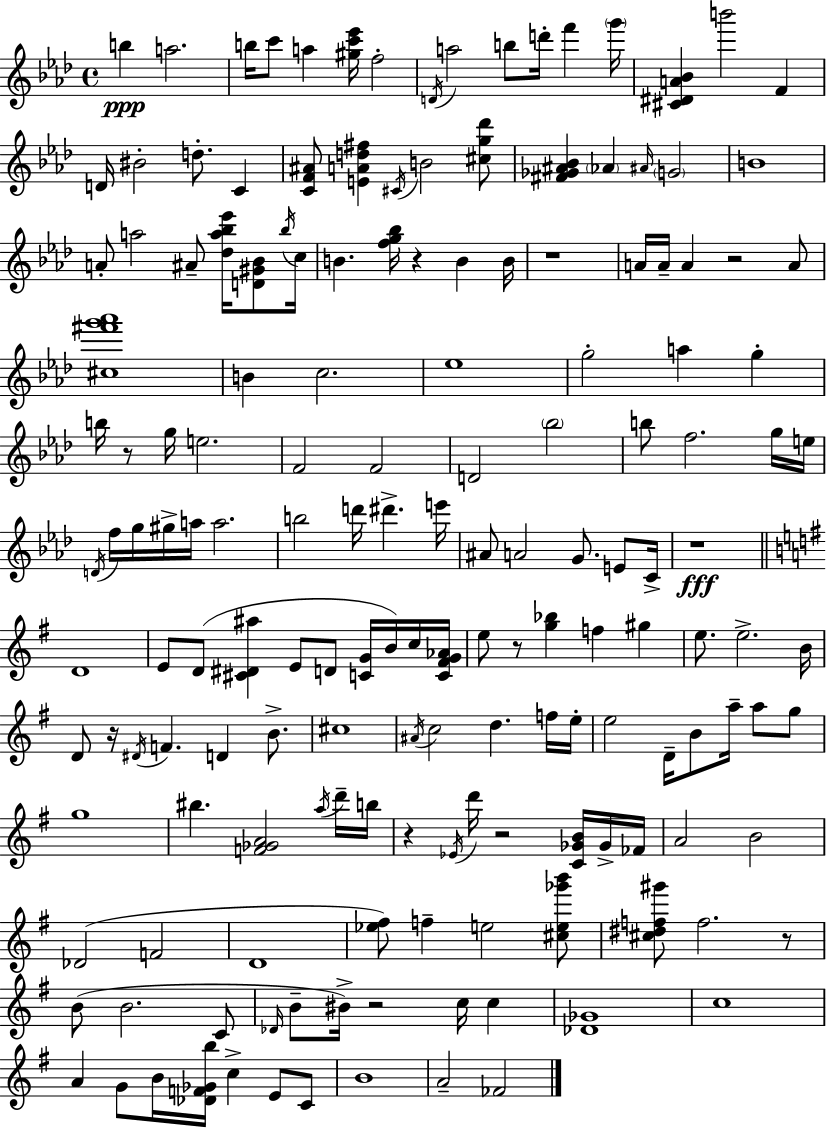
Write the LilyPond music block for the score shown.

{
  \clef treble
  \time 4/4
  \defaultTimeSignature
  \key f \minor
  b''4\ppp a''2. | b''16 c'''8 a''4 <gis'' c''' ees'''>16 f''2-. | \acciaccatura { d'16 } a''2 b''8 d'''16-. f'''4 \parenthesize g'''16 | <cis' dis' a' bes'>4 b'''2 f'4 | \break d'16 bis'2-. d''8.-. c'4 | <c' f' ais'>8 <e' a' d'' fis''>4 \acciaccatura { cis'16 } b'2 <cis'' g'' des'''>8 | <fis' ges' ais' bes'>4 \parenthesize aes'4 \grace { ais'16 } \parenthesize g'2 | b'1 | \break a'8-. a''2 ais'8-- <des'' a'' bes'' ees'''>16 <d' gis' bes'>8 \acciaccatura { bes''16 } c''16 | b'4. <f'' g'' bes''>16 r4 b'4 b'16 | r1 | a'16 a'16-- a'4 r2 a'8 | \break <cis'' fis''' g''' aes'''>1 | b'4 c''2. | ees''1 | g''2-. a''4 g''4-. | \break b''16 r8 g''16 e''2. | f'2 f'2 | d'2 \parenthesize bes''2 | b''8 f''2. g''16 e''16 | \break \acciaccatura { d'16 } f''16 g''16 gis''16-> a''16 a''2. | b''2 d'''16 dis'''4.-> e'''16 | ais'8 a'2 g'8. e'8 c'16-> | r1\fff | \break \bar "||" \break \key e \minor d'1 | e'8 d'8( <cis' dis' ais''>4 e'8 d'8 <c' g'>16 b'16) c''16 <c' fis' g' aes'>16 | e''8 r8 <g'' bes''>4 f''4 gis''4 | e''8. e''2.-> b'16 | \break d'8 r16 \acciaccatura { dis'16 } f'4. d'4 b'8.-> | cis''1 | \acciaccatura { ais'16 } c''2 d''4. f''16 e''16-. | e''2 d'16-- b'8 a''16-- a''8 g''8 | \break g''1 | bis''4. <f' ges' a'>2 \acciaccatura { a''16 } d'''16-- b''16 | r4 \acciaccatura { ees'16 } d'''16 r2 <c' ges' b'>16 ges'16-> fes'16 | a'2 b'2 | \break des'2( f'2 | d'1 | <ees'' fis''>8) f''4-- e''2 <cis'' e'' ges''' b'''>8 | <cis'' dis'' f'' gis'''>8 f''2. r8 | \break b'8( b'2. c'8 | \grace { des'16 } b'8-- bis'16->) r2 c''16 c''4 | <des' ges'>1 | c''1 | \break a'4 g'8 b'16 <des' f' ges' b''>16 c''4-> e'8 c'8 | b'1 | a'2-- fes'2 | \bar "|."
}